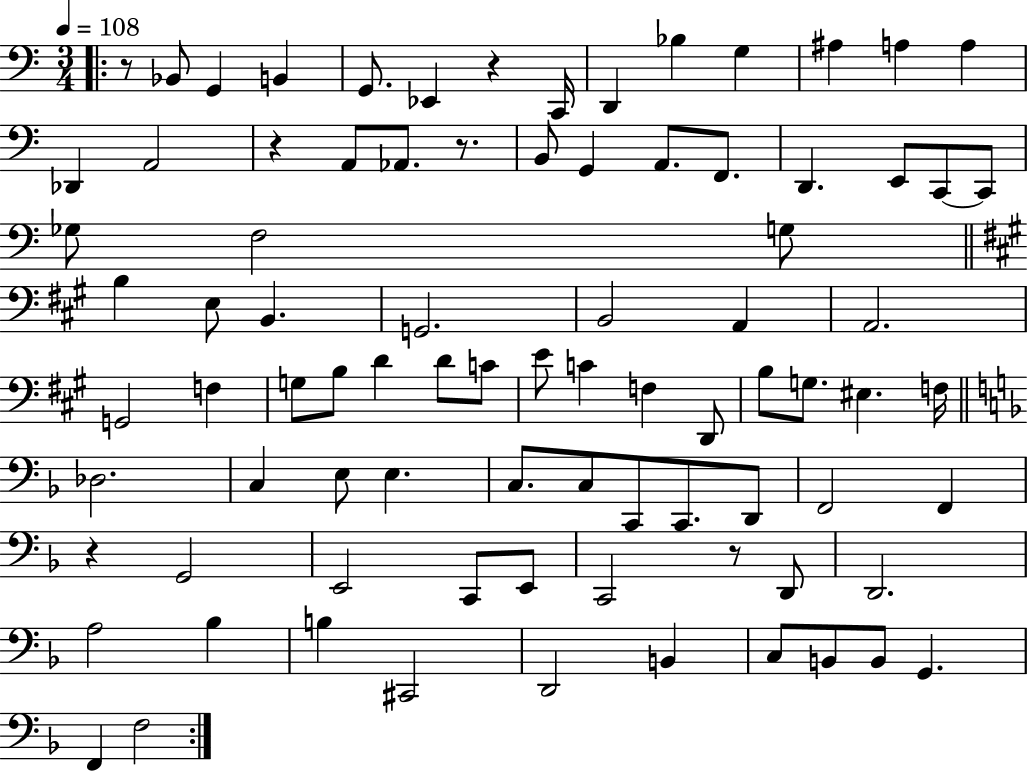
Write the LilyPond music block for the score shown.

{
  \clef bass
  \numericTimeSignature
  \time 3/4
  \key c \major
  \tempo 4 = 108
  \repeat volta 2 { \bar ".|:" r8 bes,8 g,4 b,4 | g,8. ees,4 r4 c,16 | d,4 bes4 g4 | ais4 a4 a4 | \break des,4 a,2 | r4 a,8 aes,8. r8. | b,8 g,4 a,8. f,8. | d,4. e,8 c,8~ c,8 | \break ges8 f2 g8 | \bar "||" \break \key a \major b4 e8 b,4. | g,2. | b,2 a,4 | a,2. | \break g,2 f4 | g8 b8 d'4 d'8 c'8 | e'8 c'4 f4 d,8 | b8 g8. eis4. f16 | \break \bar "||" \break \key d \minor des2. | c4 e8 e4. | c8. c8 c,8 c,8. d,8 | f,2 f,4 | \break r4 g,2 | e,2 c,8 e,8 | c,2 r8 d,8 | d,2. | \break a2 bes4 | b4 cis,2 | d,2 b,4 | c8 b,8 b,8 g,4. | \break f,4 f2 | }
}